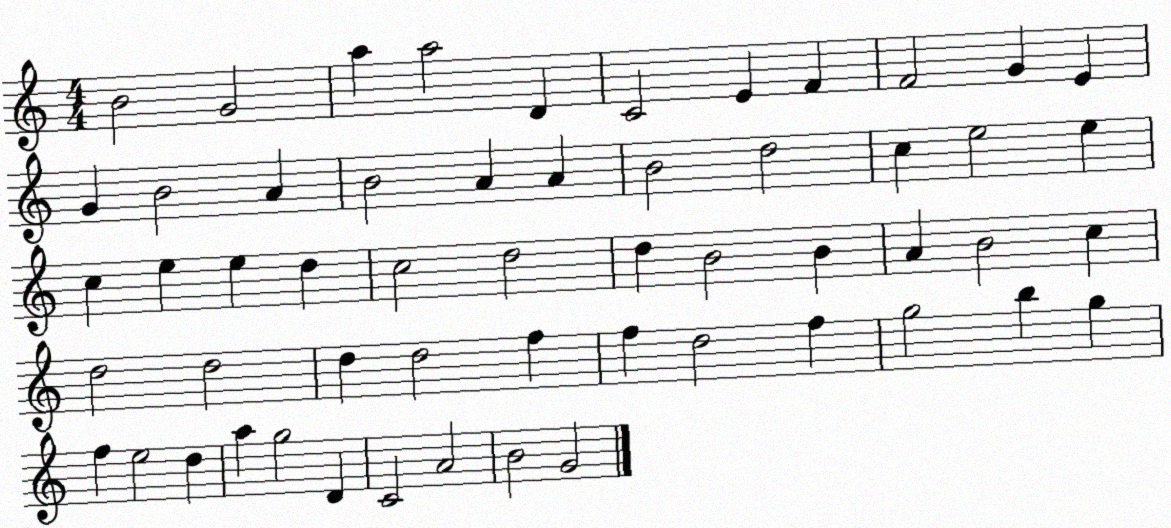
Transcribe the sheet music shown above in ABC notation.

X:1
T:
M:4/4
L:1/8
K:C
B4 G4 | a2 a4 D2 | C4 E2 F2 | F4 G2 E2 |
G2 B4 A2 | B4 A2 A2 | B4 d4 | c2 e4 e2 |
c2 e2 e2 d2 | c4 d4 | d2 B4 B2 | A2 B4 c2 |
d4 d4 | d2 d4 f2 | f2 d4 f2 | g4 b2 g2 |
f2 e4 d2 | a2 g4 D2 | C4 A4 | B4 G4 |]